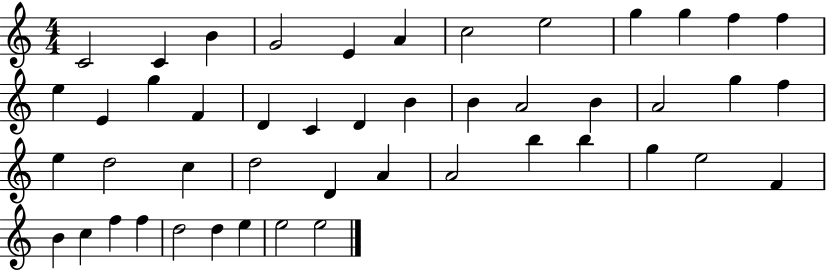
{
  \clef treble
  \numericTimeSignature
  \time 4/4
  \key c \major
  c'2 c'4 b'4 | g'2 e'4 a'4 | c''2 e''2 | g''4 g''4 f''4 f''4 | \break e''4 e'4 g''4 f'4 | d'4 c'4 d'4 b'4 | b'4 a'2 b'4 | a'2 g''4 f''4 | \break e''4 d''2 c''4 | d''2 d'4 a'4 | a'2 b''4 b''4 | g''4 e''2 f'4 | \break b'4 c''4 f''4 f''4 | d''2 d''4 e''4 | e''2 e''2 | \bar "|."
}